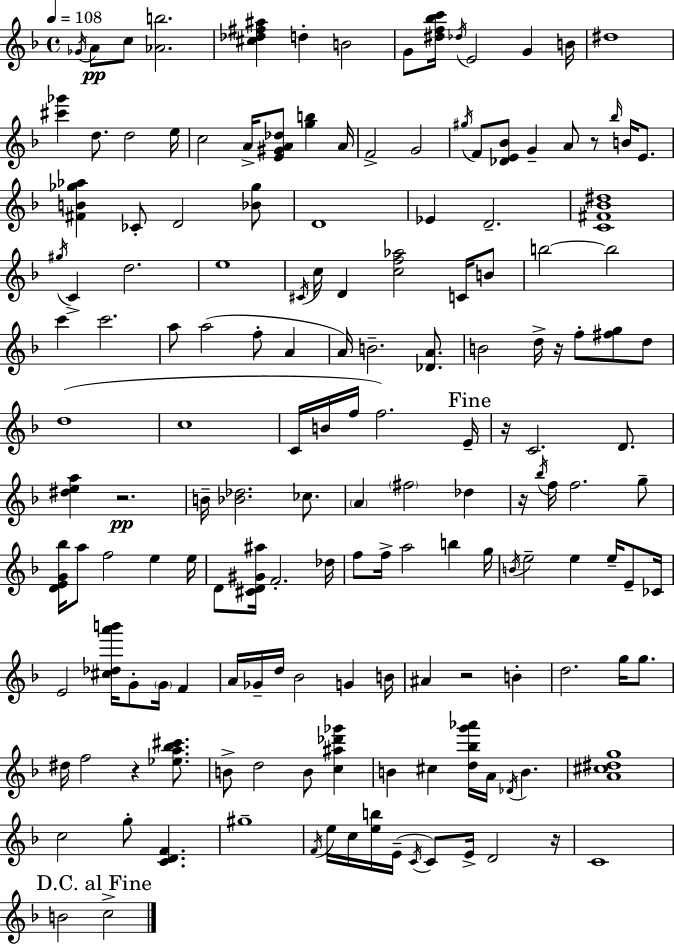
{Gb4/s} A4/e C5/e [Ab4,B5]/h. [C#5,Db5,F#5,A#5]/q D5/q B4/h G4/e [D#5,F5,Bb5,C6]/s {Db5/s} E4/h G4/q B4/s D#5/w [C#6,Gb6]/q D5/e. D5/h E5/s C5/h A4/s [E4,G#4,A4,Db5]/e [G5,B5]/q A4/s F4/h G4/h {G#5/s} F4/e [Db4,E4,Bb4]/e G4/q A4/e R/e {Bb5/s} B4/s E4/e. [F#4,B4,Gb5,Ab5]/q Cb4/e D4/h [Bb4,Gb5]/e D4/w Eb4/q D4/h. [C4,F#4,Bb4,D#5]/w {G#5/s} C4/q D5/h. E5/w {C#4/s} C5/s D4/q [C5,F5,Ab5]/h C4/s B4/e B5/h B5/h C6/q C6/h. A5/e A5/h F5/e A4/q A4/s B4/h. [Db4,A4]/e. B4/h D5/s R/s F5/e [F#5,G5]/e D5/e D5/w C5/w C4/s B4/s F5/s F5/h. E4/s R/s C4/h. D4/e. [D#5,E5,A5]/q R/h. B4/s [Bb4,Db5]/h. Cb5/e. A4/q F#5/h Db5/q R/s {Bb5/s} F5/s F5/h. G5/e [D4,E4,G4,Bb5]/s A5/e F5/h E5/q E5/s D4/e [C#4,D4,G#4,A#5]/s F4/h. Db5/s F5/e F5/s A5/h B5/q G5/s {B4/s} E5/h E5/q E5/s E4/e Cb4/s E4/h [C#5,Db5,A6,B6]/s G4/e G4/s F4/q A4/s Gb4/s D5/s Bb4/h G4/q B4/s A#4/q R/h B4/q D5/h. G5/s G5/e. D#5/s F5/h R/q [Eb5,A5,Bb5,C#6]/e. B4/e D5/h B4/e [C5,A#5,Db6,Gb6]/q B4/q C#5/q [D5,Bb5,G6,Ab6]/s A4/s {Db4/s} B4/q. [A4,C#5,D#5,G5]/w C5/h G5/e [C4,D4,F4]/q. G#5/w {F4/s} E5/s C5/s [E5,B5]/s E4/s {C4/s} C4/e E4/s D4/h R/s C4/w B4/h C5/h